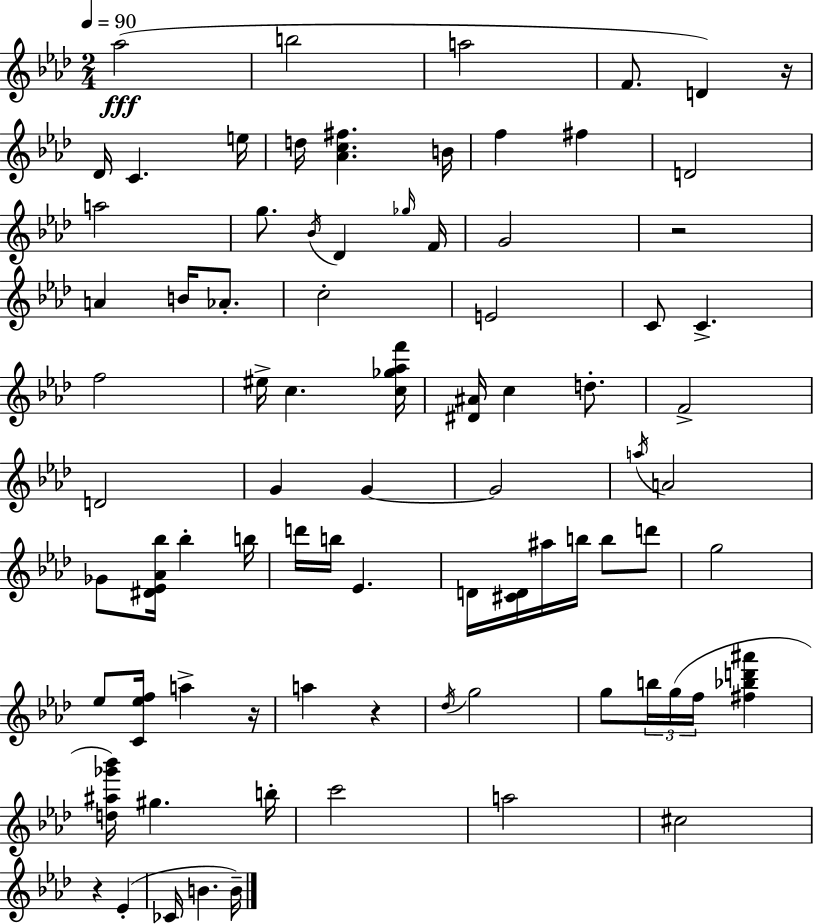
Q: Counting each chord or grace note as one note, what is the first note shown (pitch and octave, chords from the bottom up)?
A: Ab5